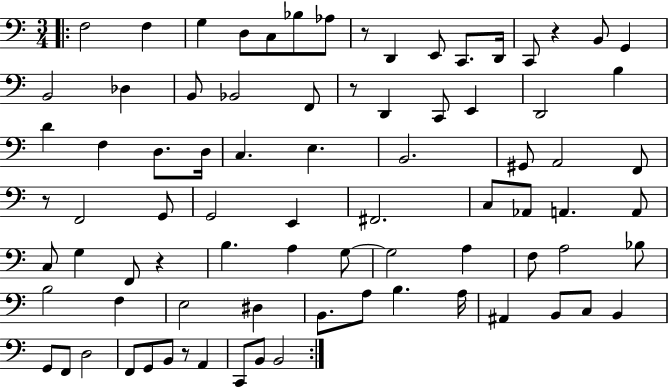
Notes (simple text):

F3/h F3/q G3/q D3/e C3/e Bb3/e Ab3/e R/e D2/q E2/e C2/e. D2/s C2/e R/q B2/e G2/q B2/h Db3/q B2/e Bb2/h F2/e R/e D2/q C2/e E2/q D2/h B3/q D4/q F3/q D3/e. D3/s C3/q. E3/q. B2/h. G#2/e A2/h F2/e R/e F2/h G2/e G2/h E2/q F#2/h. C3/e Ab2/e A2/q. A2/e C3/e G3/q F2/e R/q B3/q. A3/q G3/e G3/h A3/q F3/e A3/h Bb3/e B3/h F3/q E3/h D#3/q B2/e. A3/e B3/q. A3/s A#2/q B2/e C3/e B2/q G2/e F2/e D3/h F2/e G2/e B2/e R/e A2/q C2/e B2/e B2/h